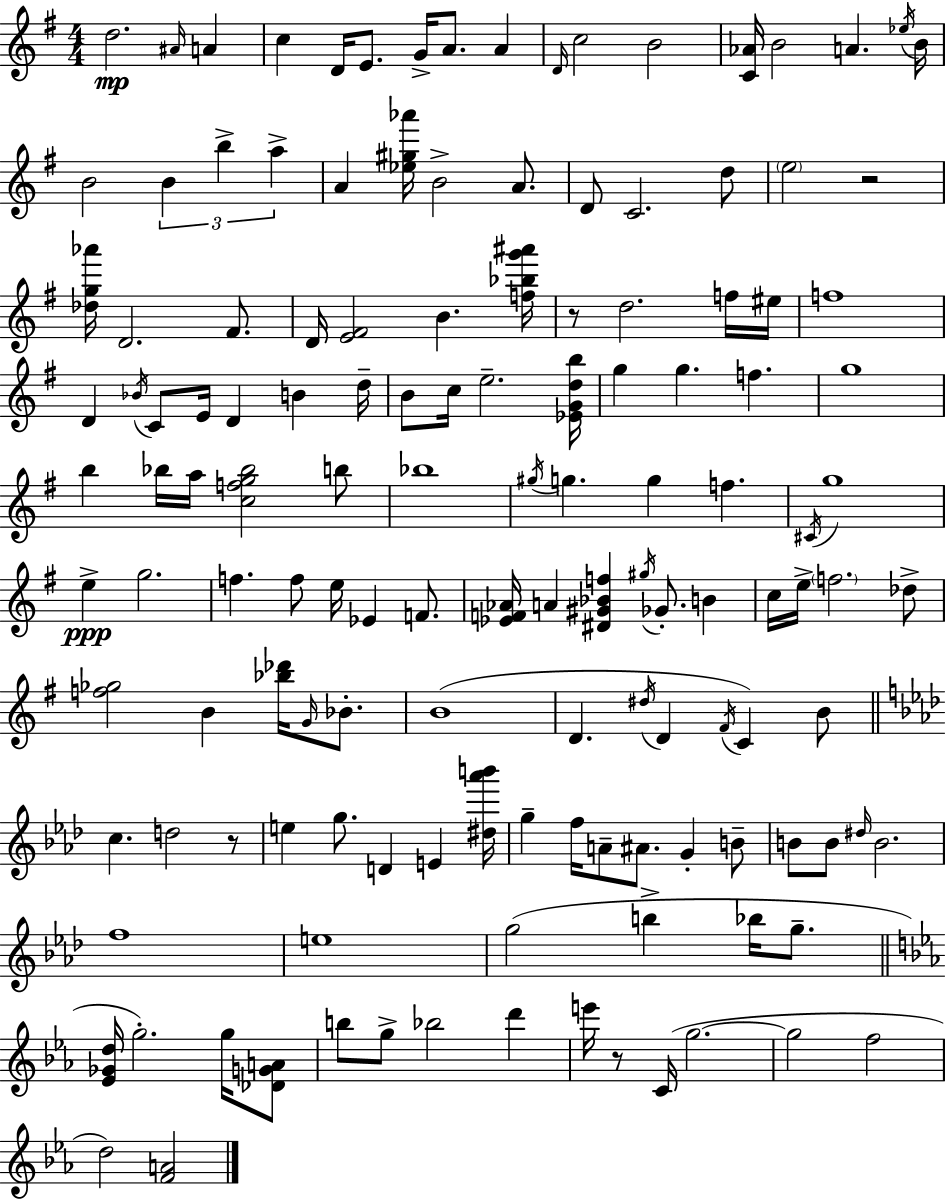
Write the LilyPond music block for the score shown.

{
  \clef treble
  \numericTimeSignature
  \time 4/4
  \key g \major
  d''2.\mp \grace { ais'16 } a'4 | c''4 d'16 e'8. g'16-> a'8. a'4 | \grace { d'16 } c''2 b'2 | <c' aes'>16 b'2 a'4. \acciaccatura { ees''16 } b'16 | \break b'2 \tuplet 3/2 { b'4 b''4-> a''4-> } | a'4 <ees'' gis'' aes'''>16 b'2-> a'8. | d'8 c'2. d''8 | \parenthesize e''2 r2 | \break <des'' g'' aes'''>16 d'2. fis'8. | d'16 <e' fis'>2 b'4. <f'' bes'' g''' ais'''>16 | r8 d''2. f''16 eis''16 | f''1 | \break d'4 \acciaccatura { bes'16 } c'8 e'16 d'4 b'4 d''16-- | b'8 c''16 e''2.-- <ees' g' d'' b''>16 | g''4 g''4. f''4. | g''1 | \break b''4 bes''16 a''16 <c'' f'' g'' bes''>2 b''8 | bes''1 | \acciaccatura { gis''16 } g''4. g''4 f''4. | \acciaccatura { cis'16 } g''1 | \break e''4->\ppp g''2. | f''4. f''8 e''16 ees'4 f'8. | <ees' f' aes'>16 a'4 <dis' gis' bes' f''>4 \acciaccatura { gis''16 } ges'8.-. b'4 | c''16 e''16-> \parenthesize f''2. des''8-> | \break <f'' ges''>2 b'4 <bes'' des'''>16 \grace { g'16 } bes'8.-. | b'1( | d'4. \acciaccatura { dis''16 } d'4 \acciaccatura { fis'16 } c'4) b'8 | \bar "||" \break \key aes \major c''4. d''2 r8 | e''4 g''8. d'4 e'4 <dis'' aes''' b'''>16 | g''4-- f''16 a'8-- ais'8. g'4-. b'8-- | b'8 b'8 \grace { dis''16 } b'2. | \break f''1 | e''1 | g''2( b''4-> bes''16 g''8.-- | \bar "||" \break \key c \minor <ees' ges' d''>16 g''2.-.) g''16 <des' g' a'>8 | b''8 g''8-> bes''2 d'''4 | e'''16 r8 c'16( g''2.~ | g''2 f''2 | \break d''2) <f' a'>2 | \bar "|."
}